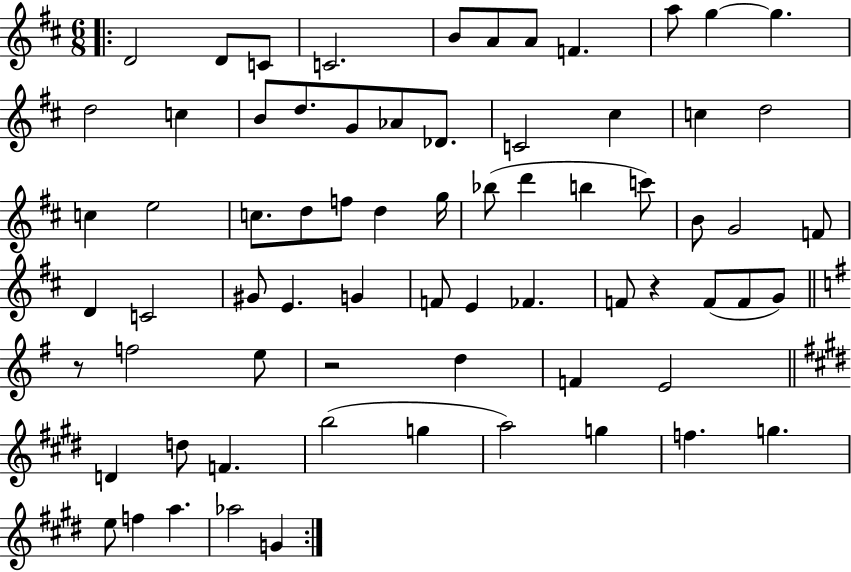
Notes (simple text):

D4/h D4/e C4/e C4/h. B4/e A4/e A4/e F4/q. A5/e G5/q G5/q. D5/h C5/q B4/e D5/e. G4/e Ab4/e Db4/e. C4/h C#5/q C5/q D5/h C5/q E5/h C5/e. D5/e F5/e D5/q G5/s Bb5/e D6/q B5/q C6/e B4/e G4/h F4/e D4/q C4/h G#4/e E4/q. G4/q F4/e E4/q Fb4/q. F4/e R/q F4/e F4/e G4/e R/e F5/h E5/e R/h D5/q F4/q E4/h D4/q D5/e F4/q. B5/h G5/q A5/h G5/q F5/q. G5/q. E5/e F5/q A5/q. Ab5/h G4/q